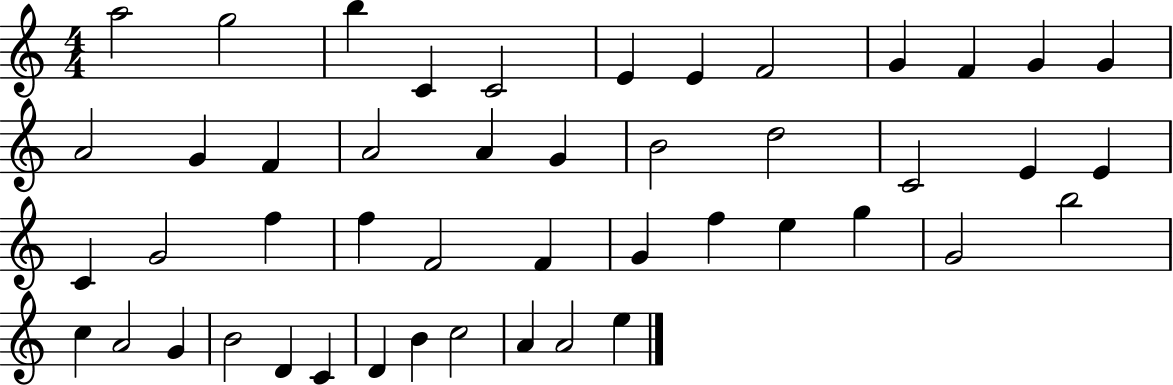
{
  \clef treble
  \numericTimeSignature
  \time 4/4
  \key c \major
  a''2 g''2 | b''4 c'4 c'2 | e'4 e'4 f'2 | g'4 f'4 g'4 g'4 | \break a'2 g'4 f'4 | a'2 a'4 g'4 | b'2 d''2 | c'2 e'4 e'4 | \break c'4 g'2 f''4 | f''4 f'2 f'4 | g'4 f''4 e''4 g''4 | g'2 b''2 | \break c''4 a'2 g'4 | b'2 d'4 c'4 | d'4 b'4 c''2 | a'4 a'2 e''4 | \break \bar "|."
}